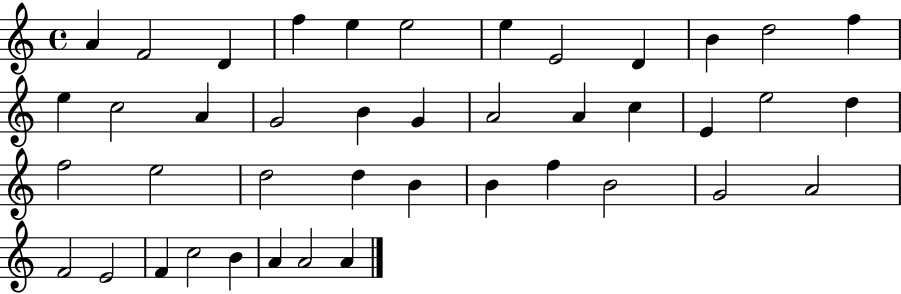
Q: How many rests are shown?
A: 0